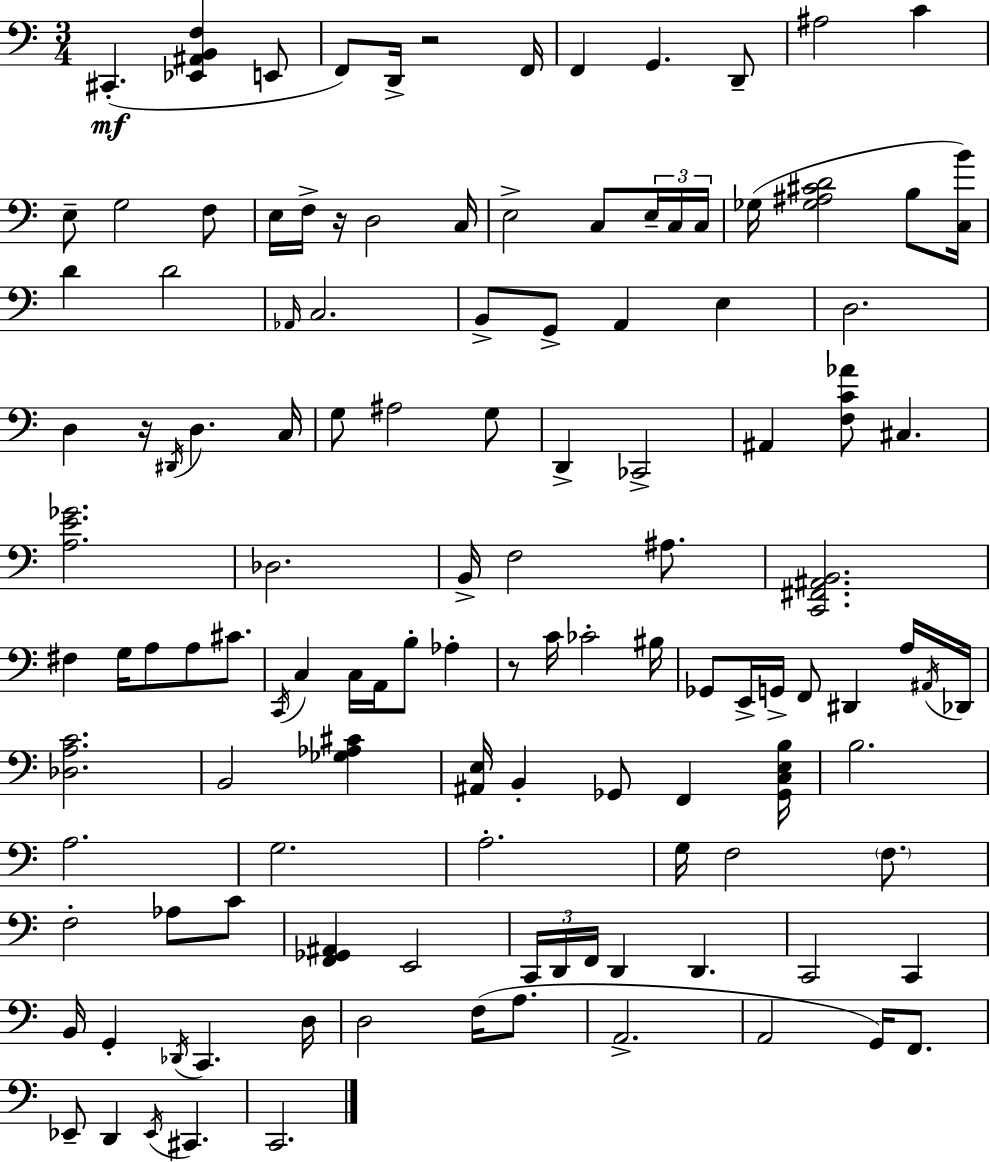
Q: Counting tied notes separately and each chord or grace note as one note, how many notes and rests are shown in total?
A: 124